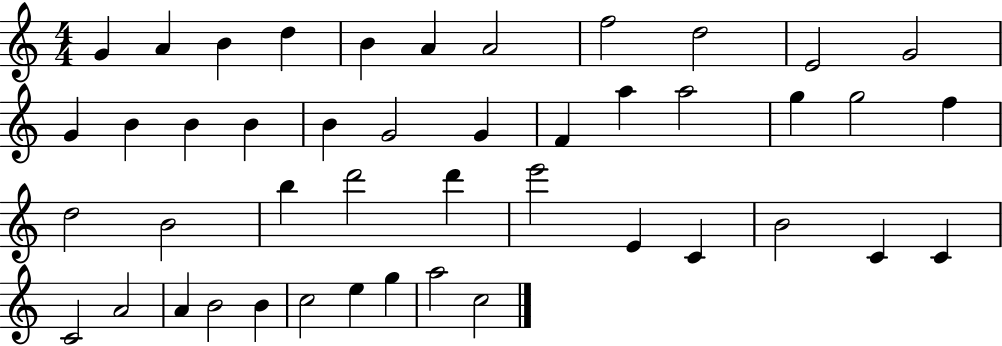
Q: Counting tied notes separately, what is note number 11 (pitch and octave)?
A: G4